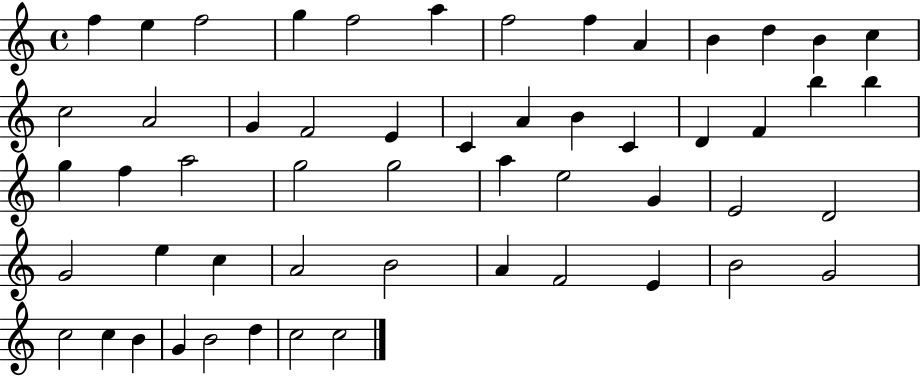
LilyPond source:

{
  \clef treble
  \time 4/4
  \defaultTimeSignature
  \key c \major
  f''4 e''4 f''2 | g''4 f''2 a''4 | f''2 f''4 a'4 | b'4 d''4 b'4 c''4 | \break c''2 a'2 | g'4 f'2 e'4 | c'4 a'4 b'4 c'4 | d'4 f'4 b''4 b''4 | \break g''4 f''4 a''2 | g''2 g''2 | a''4 e''2 g'4 | e'2 d'2 | \break g'2 e''4 c''4 | a'2 b'2 | a'4 f'2 e'4 | b'2 g'2 | \break c''2 c''4 b'4 | g'4 b'2 d''4 | c''2 c''2 | \bar "|."
}